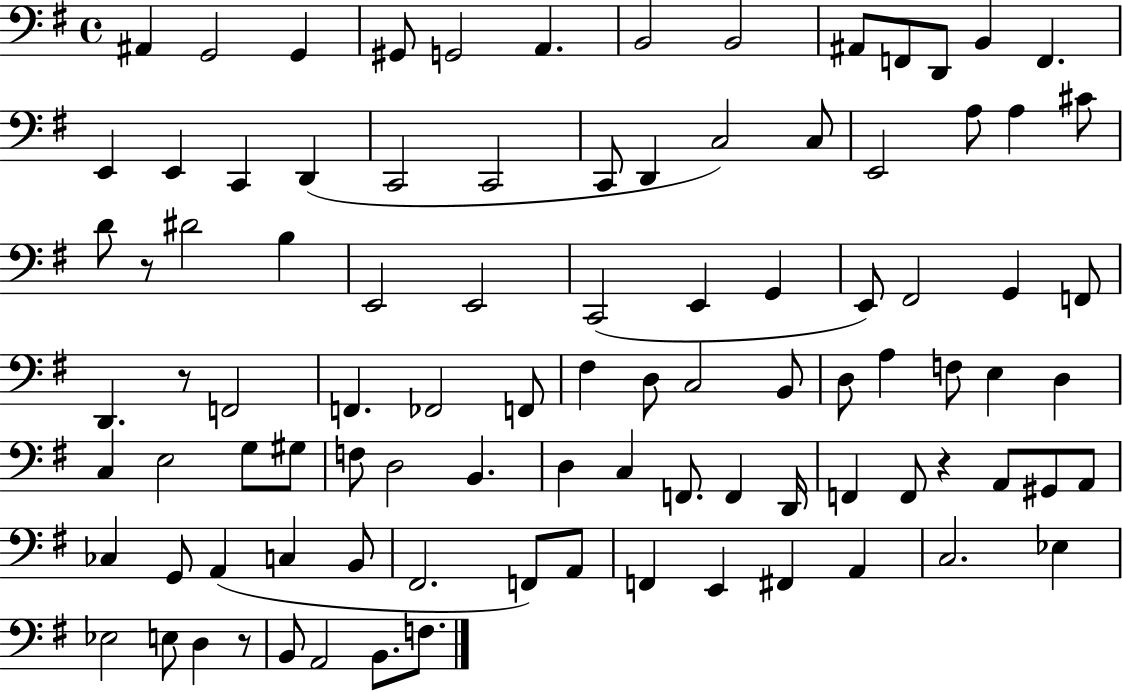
X:1
T:
M:C
L:1/8
K:G clef=bass
^A,,2 G,,4 G,,2 | ^G,, =G,,4 A,,3 | B,,4 B,,4 | ^A,, =F,, D,, B,,2 =F,,3 |
E,,2 E,,2 C,,2 (D,,2 | C,,4 C,,4 | C,, D,,2 C,4) C, | E,,4 A, A,2 ^C |
D z ^D4 B,2 | E,,4 E,,4 | (C,,4 E,,2 G,,2 | E,,) F,,4 G,,2 =F,, |
D,,3 z =F,,4 | =F,,3 _F,,4 =F,, | F,2 D, C,4 B,, | D, A,2 =F, E,2 D,2 |
C,2 E,4 G, ^G, | =F, D,4 B,,3 | D,2 C,2 =F,,3/2 =F,,2 D,,/2 | =F,,2 =F,, z2 A,, ^G,, A,, |
_C,2 G,, (A,,2 =C,2 B,, | F,,6 =F,,) A,, | =F,,2 E,,2 ^F,,2 A,,2 | C,6 _E,2 |
_E,4 =E, D,2 z | B,, A,,4 B,,3/2 =F,3/2 |]